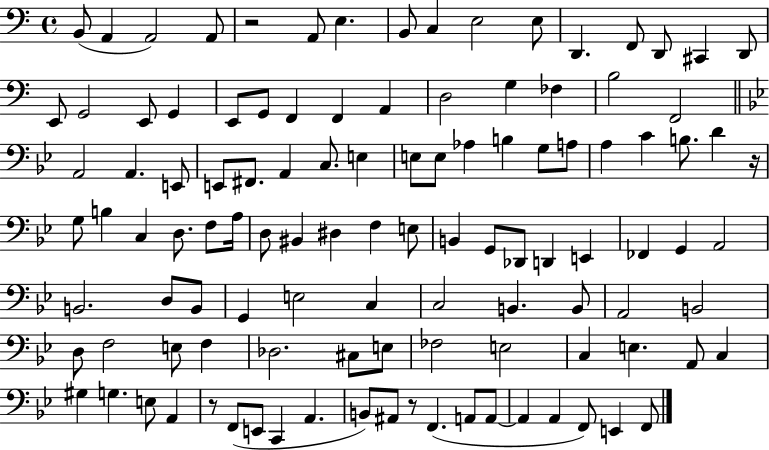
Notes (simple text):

B2/e A2/q A2/h A2/e R/h A2/e E3/q. B2/e C3/q E3/h E3/e D2/q. F2/e D2/e C#2/q D2/e E2/e G2/h E2/e G2/q E2/e G2/e F2/q F2/q A2/q D3/h G3/q Fb3/q B3/h F2/h A2/h A2/q. E2/e E2/e F#2/e. A2/q C3/e. E3/q E3/e E3/e Ab3/q B3/q G3/e A3/e A3/q C4/q B3/e. D4/q R/s G3/e B3/q C3/q D3/e. F3/e A3/s D3/e B#2/q D#3/q F3/q E3/e B2/q G2/e Db2/e D2/q E2/q Fb2/q G2/q A2/h B2/h. D3/e B2/e G2/q E3/h C3/q C3/h B2/q. B2/e A2/h B2/h D3/e F3/h E3/e F3/q Db3/h. C#3/e E3/e Fb3/h E3/h C3/q E3/q. A2/e C3/q G#3/q G3/q. E3/e A2/q R/e F2/e E2/e C2/q A2/q. B2/e A#2/e R/e F2/q. A2/e A2/e A2/q A2/q F2/e E2/q F2/e